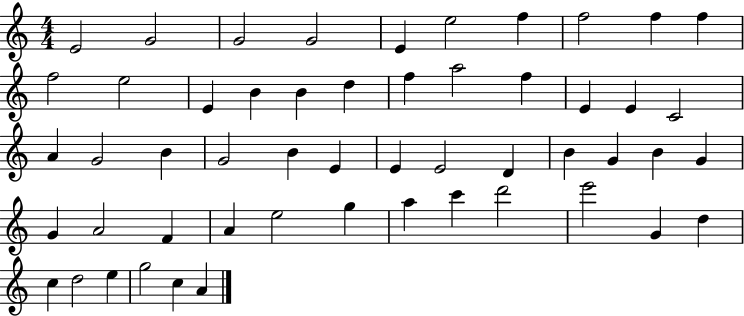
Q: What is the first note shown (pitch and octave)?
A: E4